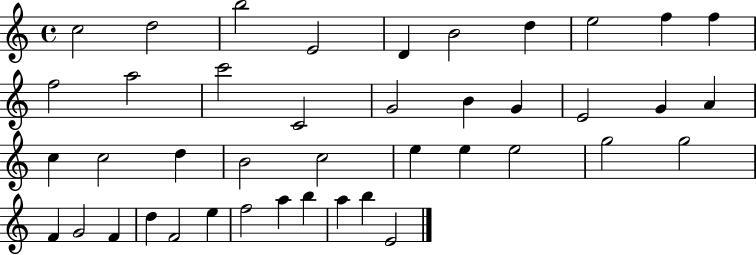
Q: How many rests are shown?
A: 0